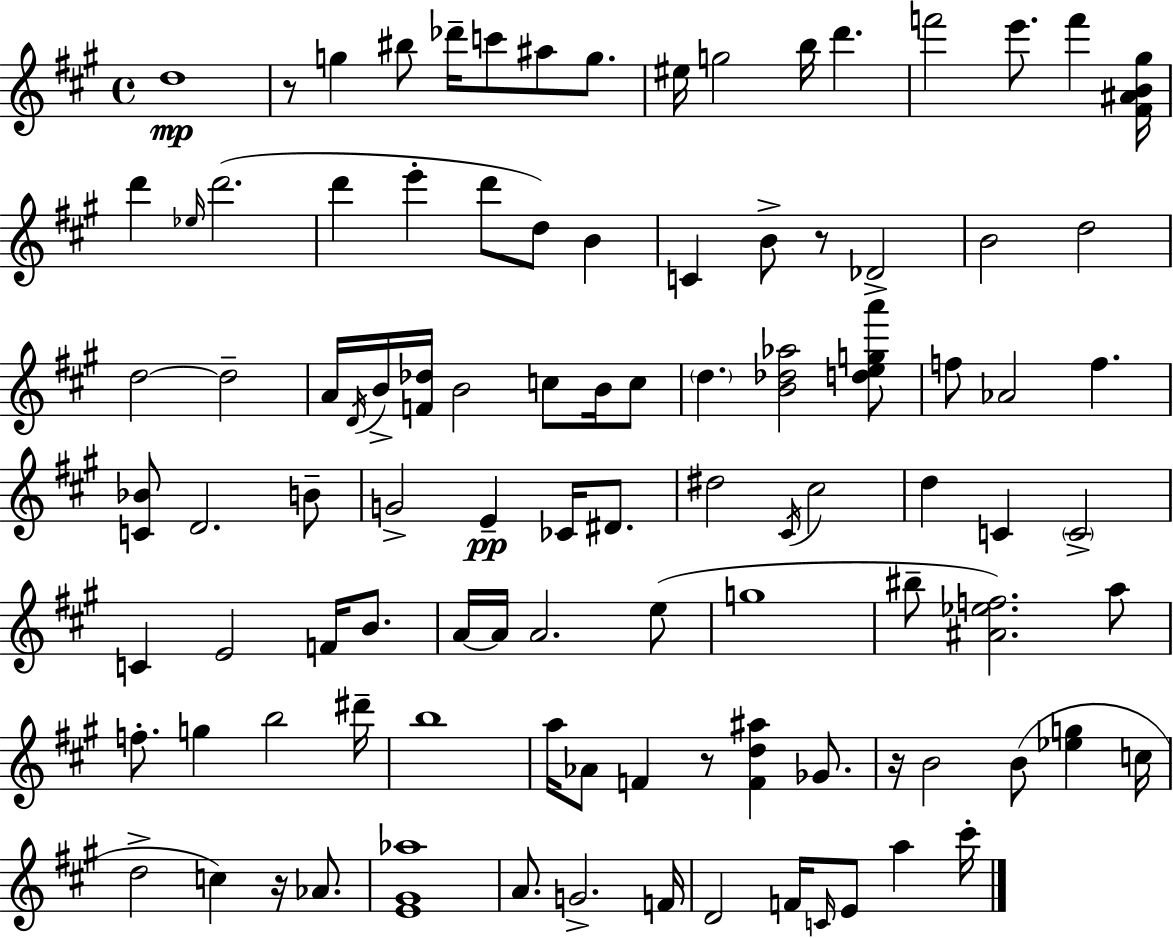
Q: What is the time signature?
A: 4/4